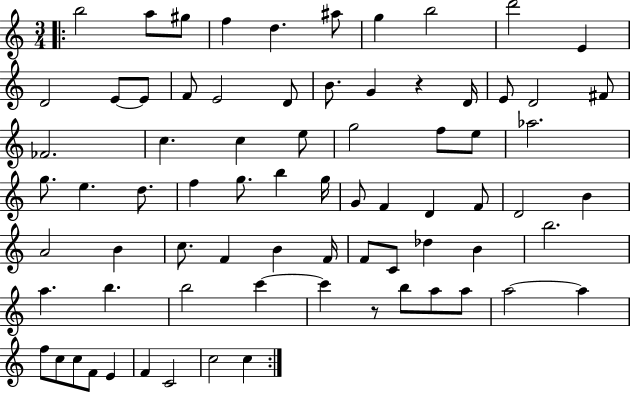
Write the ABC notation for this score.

X:1
T:
M:3/4
L:1/8
K:C
|: b4 a ^g | f2 d3 ^a | g2 b4 | d'4 E2 |
D4 E- E | F E4 D | B3/2 G2 z2 D/2 | E D4 ^F |
_F6 | c3 c2 e | g4 f e | _a6 |
g3/2 e3 d3/2 | f2 g3/2 b2 g/2 | G F2 D2 F | D4 B2 |
A4 B2 | c3/2 F2 B2 F/2 | F C _d2 B2 | b6 |
a3 b3 | b4 c'2- | c'2 z b a a | a4- a2 |
f c c F E2 | F2 C4 | c4 c2 :|